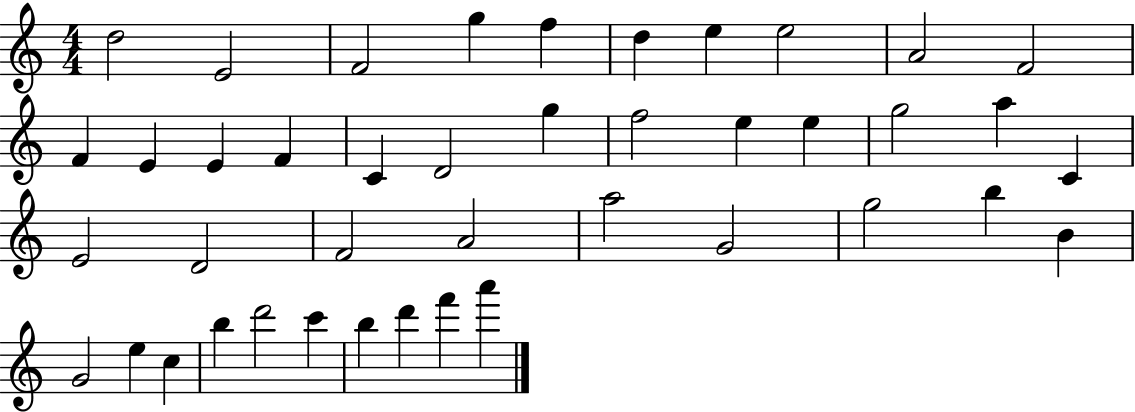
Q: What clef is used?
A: treble